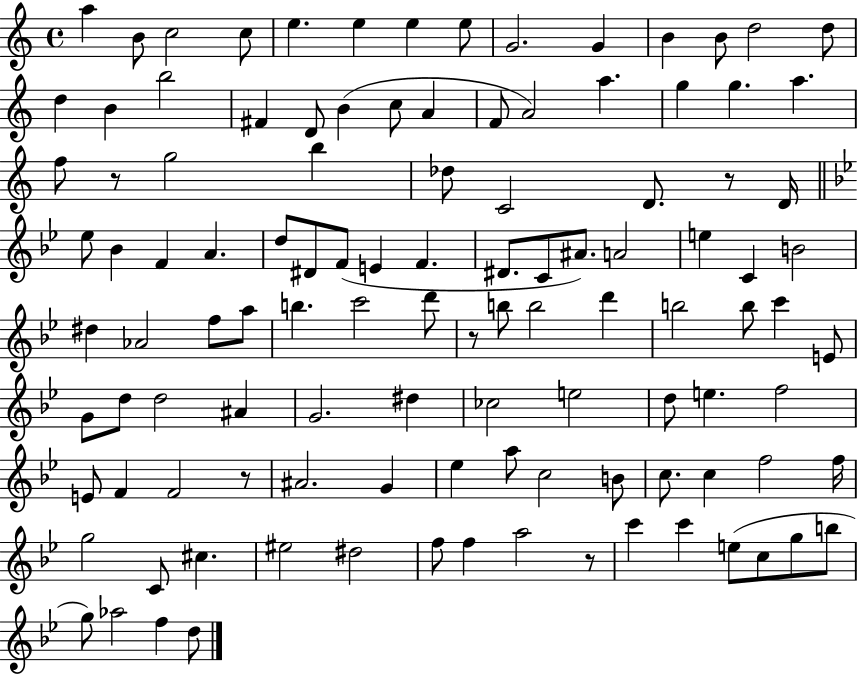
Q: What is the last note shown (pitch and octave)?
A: D5